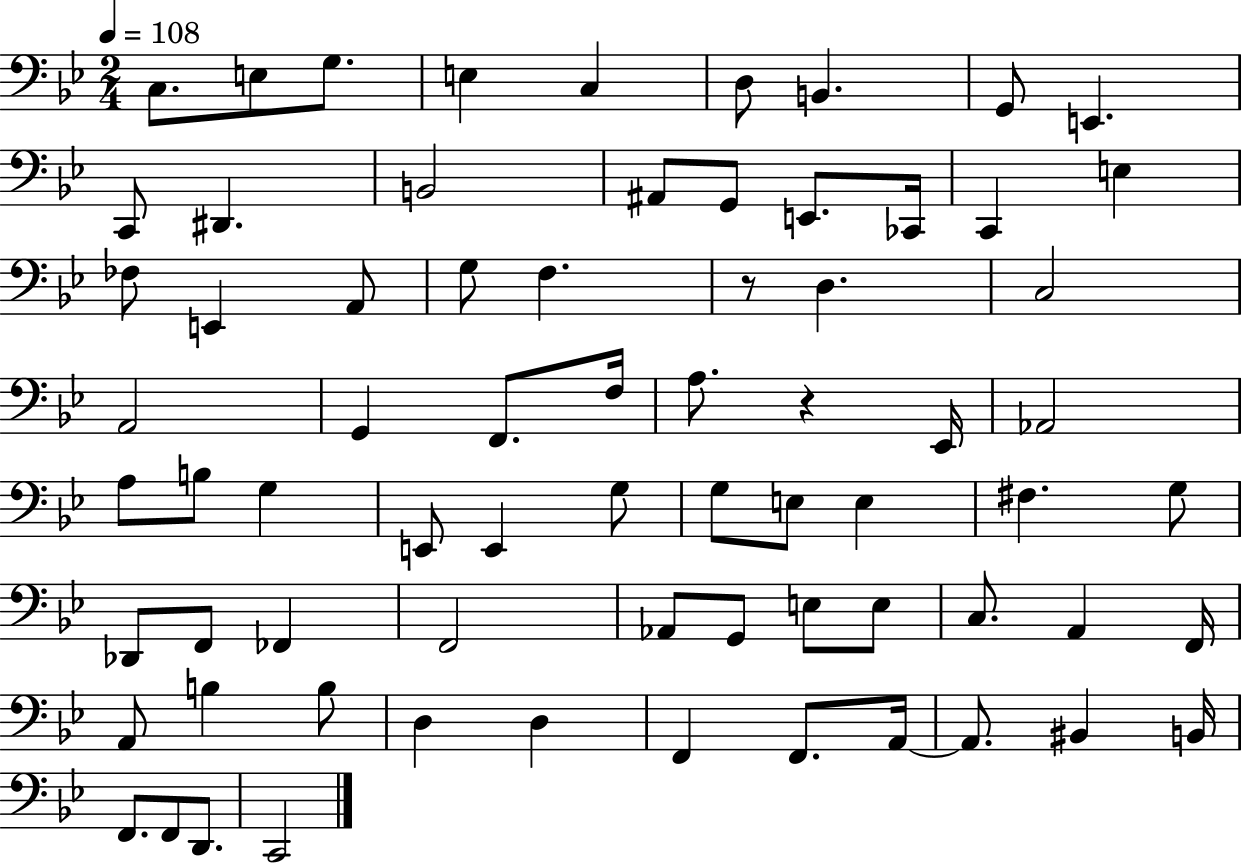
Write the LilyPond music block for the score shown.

{
  \clef bass
  \numericTimeSignature
  \time 2/4
  \key bes \major
  \tempo 4 = 108
  c8. e8 g8. | e4 c4 | d8 b,4. | g,8 e,4. | \break c,8 dis,4. | b,2 | ais,8 g,8 e,8. ces,16 | c,4 e4 | \break fes8 e,4 a,8 | g8 f4. | r8 d4. | c2 | \break a,2 | g,4 f,8. f16 | a8. r4 ees,16 | aes,2 | \break a8 b8 g4 | e,8 e,4 g8 | g8 e8 e4 | fis4. g8 | \break des,8 f,8 fes,4 | f,2 | aes,8 g,8 e8 e8 | c8. a,4 f,16 | \break a,8 b4 b8 | d4 d4 | f,4 f,8. a,16~ | a,8. bis,4 b,16 | \break f,8. f,8 d,8. | c,2 | \bar "|."
}